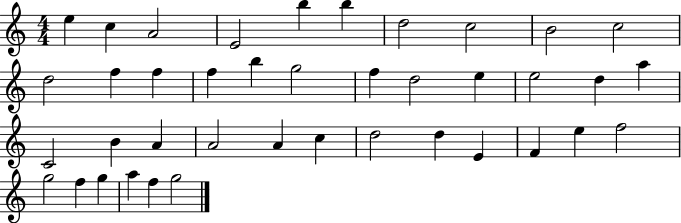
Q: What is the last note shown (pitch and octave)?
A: G5